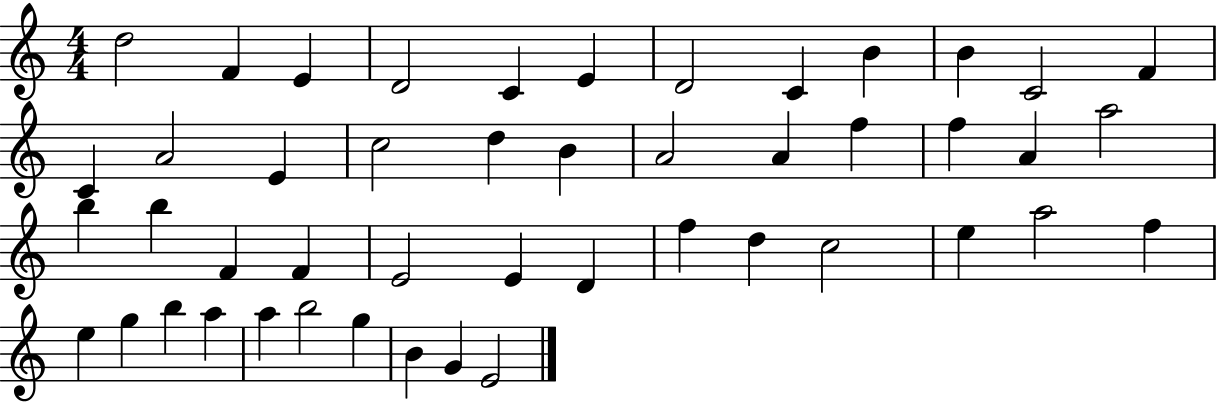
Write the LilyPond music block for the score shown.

{
  \clef treble
  \numericTimeSignature
  \time 4/4
  \key c \major
  d''2 f'4 e'4 | d'2 c'4 e'4 | d'2 c'4 b'4 | b'4 c'2 f'4 | \break c'4 a'2 e'4 | c''2 d''4 b'4 | a'2 a'4 f''4 | f''4 a'4 a''2 | \break b''4 b''4 f'4 f'4 | e'2 e'4 d'4 | f''4 d''4 c''2 | e''4 a''2 f''4 | \break e''4 g''4 b''4 a''4 | a''4 b''2 g''4 | b'4 g'4 e'2 | \bar "|."
}